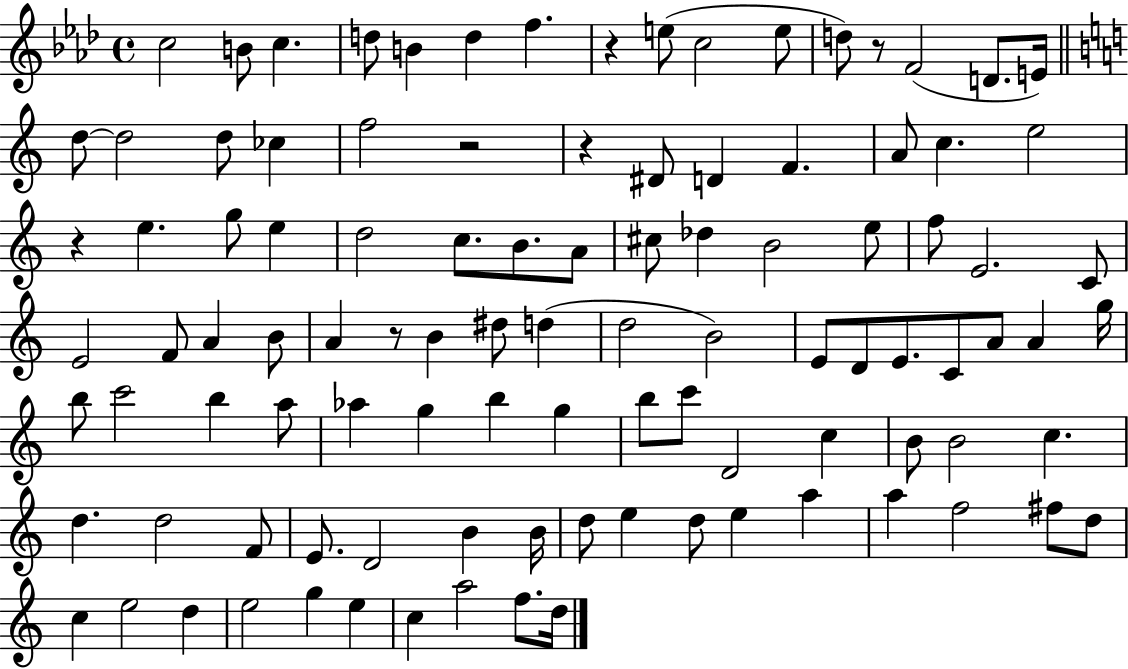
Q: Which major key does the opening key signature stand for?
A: Ab major